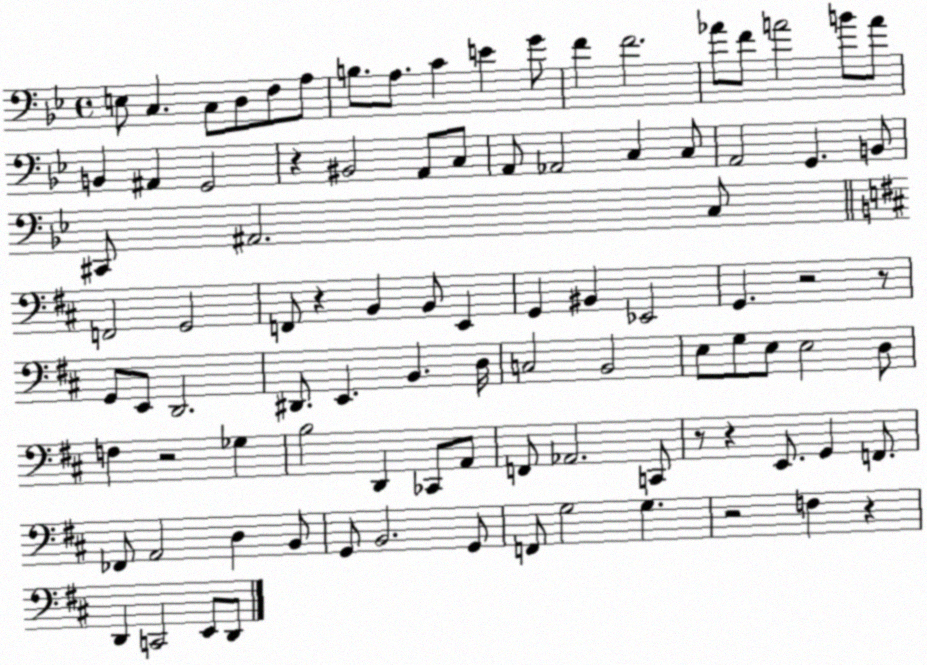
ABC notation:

X:1
T:
M:C
L:1/8
K:Bb clef=bass
=E, C,3 C, D, F, A, | =B,3/2 A,3/2 C2 =E2 G | F2 F6 | _A F =A4 =B =A |
=B,,2 ^A,,2 G,,4 | z2 ^B,,4 A,, C, | A,, _A,,4 C,2 C, | A,,4 G,,3 =B,, |
^C,, ^A,,6 =C, ||
K:D clef=bass
=F,,4 G,,4 | =F,, z2 B,,2 B,, E,,2 | G,,2 ^B,,2 _E,,4 | G,,3 z4 z |
G,, E,, D,,6 | ^D,,3/2 E,,3 B,,3 =D,/2 | =C,4 B,,4 | E, G, E, E,4 D, |
=F,2 z4 _G,2 | B,4 D,,2 _C,, A,, | =F,, _A,,6 =C,, | z z2 E,,3/2 G,,2 =F,,3/2 |
_F,, A,,4 D,2 B,, | G,, B,,6 G,, | =F,, G,4 G,3 | z4 =F,2 z2 |
D,,2 =C,,4 E,, D,, |]